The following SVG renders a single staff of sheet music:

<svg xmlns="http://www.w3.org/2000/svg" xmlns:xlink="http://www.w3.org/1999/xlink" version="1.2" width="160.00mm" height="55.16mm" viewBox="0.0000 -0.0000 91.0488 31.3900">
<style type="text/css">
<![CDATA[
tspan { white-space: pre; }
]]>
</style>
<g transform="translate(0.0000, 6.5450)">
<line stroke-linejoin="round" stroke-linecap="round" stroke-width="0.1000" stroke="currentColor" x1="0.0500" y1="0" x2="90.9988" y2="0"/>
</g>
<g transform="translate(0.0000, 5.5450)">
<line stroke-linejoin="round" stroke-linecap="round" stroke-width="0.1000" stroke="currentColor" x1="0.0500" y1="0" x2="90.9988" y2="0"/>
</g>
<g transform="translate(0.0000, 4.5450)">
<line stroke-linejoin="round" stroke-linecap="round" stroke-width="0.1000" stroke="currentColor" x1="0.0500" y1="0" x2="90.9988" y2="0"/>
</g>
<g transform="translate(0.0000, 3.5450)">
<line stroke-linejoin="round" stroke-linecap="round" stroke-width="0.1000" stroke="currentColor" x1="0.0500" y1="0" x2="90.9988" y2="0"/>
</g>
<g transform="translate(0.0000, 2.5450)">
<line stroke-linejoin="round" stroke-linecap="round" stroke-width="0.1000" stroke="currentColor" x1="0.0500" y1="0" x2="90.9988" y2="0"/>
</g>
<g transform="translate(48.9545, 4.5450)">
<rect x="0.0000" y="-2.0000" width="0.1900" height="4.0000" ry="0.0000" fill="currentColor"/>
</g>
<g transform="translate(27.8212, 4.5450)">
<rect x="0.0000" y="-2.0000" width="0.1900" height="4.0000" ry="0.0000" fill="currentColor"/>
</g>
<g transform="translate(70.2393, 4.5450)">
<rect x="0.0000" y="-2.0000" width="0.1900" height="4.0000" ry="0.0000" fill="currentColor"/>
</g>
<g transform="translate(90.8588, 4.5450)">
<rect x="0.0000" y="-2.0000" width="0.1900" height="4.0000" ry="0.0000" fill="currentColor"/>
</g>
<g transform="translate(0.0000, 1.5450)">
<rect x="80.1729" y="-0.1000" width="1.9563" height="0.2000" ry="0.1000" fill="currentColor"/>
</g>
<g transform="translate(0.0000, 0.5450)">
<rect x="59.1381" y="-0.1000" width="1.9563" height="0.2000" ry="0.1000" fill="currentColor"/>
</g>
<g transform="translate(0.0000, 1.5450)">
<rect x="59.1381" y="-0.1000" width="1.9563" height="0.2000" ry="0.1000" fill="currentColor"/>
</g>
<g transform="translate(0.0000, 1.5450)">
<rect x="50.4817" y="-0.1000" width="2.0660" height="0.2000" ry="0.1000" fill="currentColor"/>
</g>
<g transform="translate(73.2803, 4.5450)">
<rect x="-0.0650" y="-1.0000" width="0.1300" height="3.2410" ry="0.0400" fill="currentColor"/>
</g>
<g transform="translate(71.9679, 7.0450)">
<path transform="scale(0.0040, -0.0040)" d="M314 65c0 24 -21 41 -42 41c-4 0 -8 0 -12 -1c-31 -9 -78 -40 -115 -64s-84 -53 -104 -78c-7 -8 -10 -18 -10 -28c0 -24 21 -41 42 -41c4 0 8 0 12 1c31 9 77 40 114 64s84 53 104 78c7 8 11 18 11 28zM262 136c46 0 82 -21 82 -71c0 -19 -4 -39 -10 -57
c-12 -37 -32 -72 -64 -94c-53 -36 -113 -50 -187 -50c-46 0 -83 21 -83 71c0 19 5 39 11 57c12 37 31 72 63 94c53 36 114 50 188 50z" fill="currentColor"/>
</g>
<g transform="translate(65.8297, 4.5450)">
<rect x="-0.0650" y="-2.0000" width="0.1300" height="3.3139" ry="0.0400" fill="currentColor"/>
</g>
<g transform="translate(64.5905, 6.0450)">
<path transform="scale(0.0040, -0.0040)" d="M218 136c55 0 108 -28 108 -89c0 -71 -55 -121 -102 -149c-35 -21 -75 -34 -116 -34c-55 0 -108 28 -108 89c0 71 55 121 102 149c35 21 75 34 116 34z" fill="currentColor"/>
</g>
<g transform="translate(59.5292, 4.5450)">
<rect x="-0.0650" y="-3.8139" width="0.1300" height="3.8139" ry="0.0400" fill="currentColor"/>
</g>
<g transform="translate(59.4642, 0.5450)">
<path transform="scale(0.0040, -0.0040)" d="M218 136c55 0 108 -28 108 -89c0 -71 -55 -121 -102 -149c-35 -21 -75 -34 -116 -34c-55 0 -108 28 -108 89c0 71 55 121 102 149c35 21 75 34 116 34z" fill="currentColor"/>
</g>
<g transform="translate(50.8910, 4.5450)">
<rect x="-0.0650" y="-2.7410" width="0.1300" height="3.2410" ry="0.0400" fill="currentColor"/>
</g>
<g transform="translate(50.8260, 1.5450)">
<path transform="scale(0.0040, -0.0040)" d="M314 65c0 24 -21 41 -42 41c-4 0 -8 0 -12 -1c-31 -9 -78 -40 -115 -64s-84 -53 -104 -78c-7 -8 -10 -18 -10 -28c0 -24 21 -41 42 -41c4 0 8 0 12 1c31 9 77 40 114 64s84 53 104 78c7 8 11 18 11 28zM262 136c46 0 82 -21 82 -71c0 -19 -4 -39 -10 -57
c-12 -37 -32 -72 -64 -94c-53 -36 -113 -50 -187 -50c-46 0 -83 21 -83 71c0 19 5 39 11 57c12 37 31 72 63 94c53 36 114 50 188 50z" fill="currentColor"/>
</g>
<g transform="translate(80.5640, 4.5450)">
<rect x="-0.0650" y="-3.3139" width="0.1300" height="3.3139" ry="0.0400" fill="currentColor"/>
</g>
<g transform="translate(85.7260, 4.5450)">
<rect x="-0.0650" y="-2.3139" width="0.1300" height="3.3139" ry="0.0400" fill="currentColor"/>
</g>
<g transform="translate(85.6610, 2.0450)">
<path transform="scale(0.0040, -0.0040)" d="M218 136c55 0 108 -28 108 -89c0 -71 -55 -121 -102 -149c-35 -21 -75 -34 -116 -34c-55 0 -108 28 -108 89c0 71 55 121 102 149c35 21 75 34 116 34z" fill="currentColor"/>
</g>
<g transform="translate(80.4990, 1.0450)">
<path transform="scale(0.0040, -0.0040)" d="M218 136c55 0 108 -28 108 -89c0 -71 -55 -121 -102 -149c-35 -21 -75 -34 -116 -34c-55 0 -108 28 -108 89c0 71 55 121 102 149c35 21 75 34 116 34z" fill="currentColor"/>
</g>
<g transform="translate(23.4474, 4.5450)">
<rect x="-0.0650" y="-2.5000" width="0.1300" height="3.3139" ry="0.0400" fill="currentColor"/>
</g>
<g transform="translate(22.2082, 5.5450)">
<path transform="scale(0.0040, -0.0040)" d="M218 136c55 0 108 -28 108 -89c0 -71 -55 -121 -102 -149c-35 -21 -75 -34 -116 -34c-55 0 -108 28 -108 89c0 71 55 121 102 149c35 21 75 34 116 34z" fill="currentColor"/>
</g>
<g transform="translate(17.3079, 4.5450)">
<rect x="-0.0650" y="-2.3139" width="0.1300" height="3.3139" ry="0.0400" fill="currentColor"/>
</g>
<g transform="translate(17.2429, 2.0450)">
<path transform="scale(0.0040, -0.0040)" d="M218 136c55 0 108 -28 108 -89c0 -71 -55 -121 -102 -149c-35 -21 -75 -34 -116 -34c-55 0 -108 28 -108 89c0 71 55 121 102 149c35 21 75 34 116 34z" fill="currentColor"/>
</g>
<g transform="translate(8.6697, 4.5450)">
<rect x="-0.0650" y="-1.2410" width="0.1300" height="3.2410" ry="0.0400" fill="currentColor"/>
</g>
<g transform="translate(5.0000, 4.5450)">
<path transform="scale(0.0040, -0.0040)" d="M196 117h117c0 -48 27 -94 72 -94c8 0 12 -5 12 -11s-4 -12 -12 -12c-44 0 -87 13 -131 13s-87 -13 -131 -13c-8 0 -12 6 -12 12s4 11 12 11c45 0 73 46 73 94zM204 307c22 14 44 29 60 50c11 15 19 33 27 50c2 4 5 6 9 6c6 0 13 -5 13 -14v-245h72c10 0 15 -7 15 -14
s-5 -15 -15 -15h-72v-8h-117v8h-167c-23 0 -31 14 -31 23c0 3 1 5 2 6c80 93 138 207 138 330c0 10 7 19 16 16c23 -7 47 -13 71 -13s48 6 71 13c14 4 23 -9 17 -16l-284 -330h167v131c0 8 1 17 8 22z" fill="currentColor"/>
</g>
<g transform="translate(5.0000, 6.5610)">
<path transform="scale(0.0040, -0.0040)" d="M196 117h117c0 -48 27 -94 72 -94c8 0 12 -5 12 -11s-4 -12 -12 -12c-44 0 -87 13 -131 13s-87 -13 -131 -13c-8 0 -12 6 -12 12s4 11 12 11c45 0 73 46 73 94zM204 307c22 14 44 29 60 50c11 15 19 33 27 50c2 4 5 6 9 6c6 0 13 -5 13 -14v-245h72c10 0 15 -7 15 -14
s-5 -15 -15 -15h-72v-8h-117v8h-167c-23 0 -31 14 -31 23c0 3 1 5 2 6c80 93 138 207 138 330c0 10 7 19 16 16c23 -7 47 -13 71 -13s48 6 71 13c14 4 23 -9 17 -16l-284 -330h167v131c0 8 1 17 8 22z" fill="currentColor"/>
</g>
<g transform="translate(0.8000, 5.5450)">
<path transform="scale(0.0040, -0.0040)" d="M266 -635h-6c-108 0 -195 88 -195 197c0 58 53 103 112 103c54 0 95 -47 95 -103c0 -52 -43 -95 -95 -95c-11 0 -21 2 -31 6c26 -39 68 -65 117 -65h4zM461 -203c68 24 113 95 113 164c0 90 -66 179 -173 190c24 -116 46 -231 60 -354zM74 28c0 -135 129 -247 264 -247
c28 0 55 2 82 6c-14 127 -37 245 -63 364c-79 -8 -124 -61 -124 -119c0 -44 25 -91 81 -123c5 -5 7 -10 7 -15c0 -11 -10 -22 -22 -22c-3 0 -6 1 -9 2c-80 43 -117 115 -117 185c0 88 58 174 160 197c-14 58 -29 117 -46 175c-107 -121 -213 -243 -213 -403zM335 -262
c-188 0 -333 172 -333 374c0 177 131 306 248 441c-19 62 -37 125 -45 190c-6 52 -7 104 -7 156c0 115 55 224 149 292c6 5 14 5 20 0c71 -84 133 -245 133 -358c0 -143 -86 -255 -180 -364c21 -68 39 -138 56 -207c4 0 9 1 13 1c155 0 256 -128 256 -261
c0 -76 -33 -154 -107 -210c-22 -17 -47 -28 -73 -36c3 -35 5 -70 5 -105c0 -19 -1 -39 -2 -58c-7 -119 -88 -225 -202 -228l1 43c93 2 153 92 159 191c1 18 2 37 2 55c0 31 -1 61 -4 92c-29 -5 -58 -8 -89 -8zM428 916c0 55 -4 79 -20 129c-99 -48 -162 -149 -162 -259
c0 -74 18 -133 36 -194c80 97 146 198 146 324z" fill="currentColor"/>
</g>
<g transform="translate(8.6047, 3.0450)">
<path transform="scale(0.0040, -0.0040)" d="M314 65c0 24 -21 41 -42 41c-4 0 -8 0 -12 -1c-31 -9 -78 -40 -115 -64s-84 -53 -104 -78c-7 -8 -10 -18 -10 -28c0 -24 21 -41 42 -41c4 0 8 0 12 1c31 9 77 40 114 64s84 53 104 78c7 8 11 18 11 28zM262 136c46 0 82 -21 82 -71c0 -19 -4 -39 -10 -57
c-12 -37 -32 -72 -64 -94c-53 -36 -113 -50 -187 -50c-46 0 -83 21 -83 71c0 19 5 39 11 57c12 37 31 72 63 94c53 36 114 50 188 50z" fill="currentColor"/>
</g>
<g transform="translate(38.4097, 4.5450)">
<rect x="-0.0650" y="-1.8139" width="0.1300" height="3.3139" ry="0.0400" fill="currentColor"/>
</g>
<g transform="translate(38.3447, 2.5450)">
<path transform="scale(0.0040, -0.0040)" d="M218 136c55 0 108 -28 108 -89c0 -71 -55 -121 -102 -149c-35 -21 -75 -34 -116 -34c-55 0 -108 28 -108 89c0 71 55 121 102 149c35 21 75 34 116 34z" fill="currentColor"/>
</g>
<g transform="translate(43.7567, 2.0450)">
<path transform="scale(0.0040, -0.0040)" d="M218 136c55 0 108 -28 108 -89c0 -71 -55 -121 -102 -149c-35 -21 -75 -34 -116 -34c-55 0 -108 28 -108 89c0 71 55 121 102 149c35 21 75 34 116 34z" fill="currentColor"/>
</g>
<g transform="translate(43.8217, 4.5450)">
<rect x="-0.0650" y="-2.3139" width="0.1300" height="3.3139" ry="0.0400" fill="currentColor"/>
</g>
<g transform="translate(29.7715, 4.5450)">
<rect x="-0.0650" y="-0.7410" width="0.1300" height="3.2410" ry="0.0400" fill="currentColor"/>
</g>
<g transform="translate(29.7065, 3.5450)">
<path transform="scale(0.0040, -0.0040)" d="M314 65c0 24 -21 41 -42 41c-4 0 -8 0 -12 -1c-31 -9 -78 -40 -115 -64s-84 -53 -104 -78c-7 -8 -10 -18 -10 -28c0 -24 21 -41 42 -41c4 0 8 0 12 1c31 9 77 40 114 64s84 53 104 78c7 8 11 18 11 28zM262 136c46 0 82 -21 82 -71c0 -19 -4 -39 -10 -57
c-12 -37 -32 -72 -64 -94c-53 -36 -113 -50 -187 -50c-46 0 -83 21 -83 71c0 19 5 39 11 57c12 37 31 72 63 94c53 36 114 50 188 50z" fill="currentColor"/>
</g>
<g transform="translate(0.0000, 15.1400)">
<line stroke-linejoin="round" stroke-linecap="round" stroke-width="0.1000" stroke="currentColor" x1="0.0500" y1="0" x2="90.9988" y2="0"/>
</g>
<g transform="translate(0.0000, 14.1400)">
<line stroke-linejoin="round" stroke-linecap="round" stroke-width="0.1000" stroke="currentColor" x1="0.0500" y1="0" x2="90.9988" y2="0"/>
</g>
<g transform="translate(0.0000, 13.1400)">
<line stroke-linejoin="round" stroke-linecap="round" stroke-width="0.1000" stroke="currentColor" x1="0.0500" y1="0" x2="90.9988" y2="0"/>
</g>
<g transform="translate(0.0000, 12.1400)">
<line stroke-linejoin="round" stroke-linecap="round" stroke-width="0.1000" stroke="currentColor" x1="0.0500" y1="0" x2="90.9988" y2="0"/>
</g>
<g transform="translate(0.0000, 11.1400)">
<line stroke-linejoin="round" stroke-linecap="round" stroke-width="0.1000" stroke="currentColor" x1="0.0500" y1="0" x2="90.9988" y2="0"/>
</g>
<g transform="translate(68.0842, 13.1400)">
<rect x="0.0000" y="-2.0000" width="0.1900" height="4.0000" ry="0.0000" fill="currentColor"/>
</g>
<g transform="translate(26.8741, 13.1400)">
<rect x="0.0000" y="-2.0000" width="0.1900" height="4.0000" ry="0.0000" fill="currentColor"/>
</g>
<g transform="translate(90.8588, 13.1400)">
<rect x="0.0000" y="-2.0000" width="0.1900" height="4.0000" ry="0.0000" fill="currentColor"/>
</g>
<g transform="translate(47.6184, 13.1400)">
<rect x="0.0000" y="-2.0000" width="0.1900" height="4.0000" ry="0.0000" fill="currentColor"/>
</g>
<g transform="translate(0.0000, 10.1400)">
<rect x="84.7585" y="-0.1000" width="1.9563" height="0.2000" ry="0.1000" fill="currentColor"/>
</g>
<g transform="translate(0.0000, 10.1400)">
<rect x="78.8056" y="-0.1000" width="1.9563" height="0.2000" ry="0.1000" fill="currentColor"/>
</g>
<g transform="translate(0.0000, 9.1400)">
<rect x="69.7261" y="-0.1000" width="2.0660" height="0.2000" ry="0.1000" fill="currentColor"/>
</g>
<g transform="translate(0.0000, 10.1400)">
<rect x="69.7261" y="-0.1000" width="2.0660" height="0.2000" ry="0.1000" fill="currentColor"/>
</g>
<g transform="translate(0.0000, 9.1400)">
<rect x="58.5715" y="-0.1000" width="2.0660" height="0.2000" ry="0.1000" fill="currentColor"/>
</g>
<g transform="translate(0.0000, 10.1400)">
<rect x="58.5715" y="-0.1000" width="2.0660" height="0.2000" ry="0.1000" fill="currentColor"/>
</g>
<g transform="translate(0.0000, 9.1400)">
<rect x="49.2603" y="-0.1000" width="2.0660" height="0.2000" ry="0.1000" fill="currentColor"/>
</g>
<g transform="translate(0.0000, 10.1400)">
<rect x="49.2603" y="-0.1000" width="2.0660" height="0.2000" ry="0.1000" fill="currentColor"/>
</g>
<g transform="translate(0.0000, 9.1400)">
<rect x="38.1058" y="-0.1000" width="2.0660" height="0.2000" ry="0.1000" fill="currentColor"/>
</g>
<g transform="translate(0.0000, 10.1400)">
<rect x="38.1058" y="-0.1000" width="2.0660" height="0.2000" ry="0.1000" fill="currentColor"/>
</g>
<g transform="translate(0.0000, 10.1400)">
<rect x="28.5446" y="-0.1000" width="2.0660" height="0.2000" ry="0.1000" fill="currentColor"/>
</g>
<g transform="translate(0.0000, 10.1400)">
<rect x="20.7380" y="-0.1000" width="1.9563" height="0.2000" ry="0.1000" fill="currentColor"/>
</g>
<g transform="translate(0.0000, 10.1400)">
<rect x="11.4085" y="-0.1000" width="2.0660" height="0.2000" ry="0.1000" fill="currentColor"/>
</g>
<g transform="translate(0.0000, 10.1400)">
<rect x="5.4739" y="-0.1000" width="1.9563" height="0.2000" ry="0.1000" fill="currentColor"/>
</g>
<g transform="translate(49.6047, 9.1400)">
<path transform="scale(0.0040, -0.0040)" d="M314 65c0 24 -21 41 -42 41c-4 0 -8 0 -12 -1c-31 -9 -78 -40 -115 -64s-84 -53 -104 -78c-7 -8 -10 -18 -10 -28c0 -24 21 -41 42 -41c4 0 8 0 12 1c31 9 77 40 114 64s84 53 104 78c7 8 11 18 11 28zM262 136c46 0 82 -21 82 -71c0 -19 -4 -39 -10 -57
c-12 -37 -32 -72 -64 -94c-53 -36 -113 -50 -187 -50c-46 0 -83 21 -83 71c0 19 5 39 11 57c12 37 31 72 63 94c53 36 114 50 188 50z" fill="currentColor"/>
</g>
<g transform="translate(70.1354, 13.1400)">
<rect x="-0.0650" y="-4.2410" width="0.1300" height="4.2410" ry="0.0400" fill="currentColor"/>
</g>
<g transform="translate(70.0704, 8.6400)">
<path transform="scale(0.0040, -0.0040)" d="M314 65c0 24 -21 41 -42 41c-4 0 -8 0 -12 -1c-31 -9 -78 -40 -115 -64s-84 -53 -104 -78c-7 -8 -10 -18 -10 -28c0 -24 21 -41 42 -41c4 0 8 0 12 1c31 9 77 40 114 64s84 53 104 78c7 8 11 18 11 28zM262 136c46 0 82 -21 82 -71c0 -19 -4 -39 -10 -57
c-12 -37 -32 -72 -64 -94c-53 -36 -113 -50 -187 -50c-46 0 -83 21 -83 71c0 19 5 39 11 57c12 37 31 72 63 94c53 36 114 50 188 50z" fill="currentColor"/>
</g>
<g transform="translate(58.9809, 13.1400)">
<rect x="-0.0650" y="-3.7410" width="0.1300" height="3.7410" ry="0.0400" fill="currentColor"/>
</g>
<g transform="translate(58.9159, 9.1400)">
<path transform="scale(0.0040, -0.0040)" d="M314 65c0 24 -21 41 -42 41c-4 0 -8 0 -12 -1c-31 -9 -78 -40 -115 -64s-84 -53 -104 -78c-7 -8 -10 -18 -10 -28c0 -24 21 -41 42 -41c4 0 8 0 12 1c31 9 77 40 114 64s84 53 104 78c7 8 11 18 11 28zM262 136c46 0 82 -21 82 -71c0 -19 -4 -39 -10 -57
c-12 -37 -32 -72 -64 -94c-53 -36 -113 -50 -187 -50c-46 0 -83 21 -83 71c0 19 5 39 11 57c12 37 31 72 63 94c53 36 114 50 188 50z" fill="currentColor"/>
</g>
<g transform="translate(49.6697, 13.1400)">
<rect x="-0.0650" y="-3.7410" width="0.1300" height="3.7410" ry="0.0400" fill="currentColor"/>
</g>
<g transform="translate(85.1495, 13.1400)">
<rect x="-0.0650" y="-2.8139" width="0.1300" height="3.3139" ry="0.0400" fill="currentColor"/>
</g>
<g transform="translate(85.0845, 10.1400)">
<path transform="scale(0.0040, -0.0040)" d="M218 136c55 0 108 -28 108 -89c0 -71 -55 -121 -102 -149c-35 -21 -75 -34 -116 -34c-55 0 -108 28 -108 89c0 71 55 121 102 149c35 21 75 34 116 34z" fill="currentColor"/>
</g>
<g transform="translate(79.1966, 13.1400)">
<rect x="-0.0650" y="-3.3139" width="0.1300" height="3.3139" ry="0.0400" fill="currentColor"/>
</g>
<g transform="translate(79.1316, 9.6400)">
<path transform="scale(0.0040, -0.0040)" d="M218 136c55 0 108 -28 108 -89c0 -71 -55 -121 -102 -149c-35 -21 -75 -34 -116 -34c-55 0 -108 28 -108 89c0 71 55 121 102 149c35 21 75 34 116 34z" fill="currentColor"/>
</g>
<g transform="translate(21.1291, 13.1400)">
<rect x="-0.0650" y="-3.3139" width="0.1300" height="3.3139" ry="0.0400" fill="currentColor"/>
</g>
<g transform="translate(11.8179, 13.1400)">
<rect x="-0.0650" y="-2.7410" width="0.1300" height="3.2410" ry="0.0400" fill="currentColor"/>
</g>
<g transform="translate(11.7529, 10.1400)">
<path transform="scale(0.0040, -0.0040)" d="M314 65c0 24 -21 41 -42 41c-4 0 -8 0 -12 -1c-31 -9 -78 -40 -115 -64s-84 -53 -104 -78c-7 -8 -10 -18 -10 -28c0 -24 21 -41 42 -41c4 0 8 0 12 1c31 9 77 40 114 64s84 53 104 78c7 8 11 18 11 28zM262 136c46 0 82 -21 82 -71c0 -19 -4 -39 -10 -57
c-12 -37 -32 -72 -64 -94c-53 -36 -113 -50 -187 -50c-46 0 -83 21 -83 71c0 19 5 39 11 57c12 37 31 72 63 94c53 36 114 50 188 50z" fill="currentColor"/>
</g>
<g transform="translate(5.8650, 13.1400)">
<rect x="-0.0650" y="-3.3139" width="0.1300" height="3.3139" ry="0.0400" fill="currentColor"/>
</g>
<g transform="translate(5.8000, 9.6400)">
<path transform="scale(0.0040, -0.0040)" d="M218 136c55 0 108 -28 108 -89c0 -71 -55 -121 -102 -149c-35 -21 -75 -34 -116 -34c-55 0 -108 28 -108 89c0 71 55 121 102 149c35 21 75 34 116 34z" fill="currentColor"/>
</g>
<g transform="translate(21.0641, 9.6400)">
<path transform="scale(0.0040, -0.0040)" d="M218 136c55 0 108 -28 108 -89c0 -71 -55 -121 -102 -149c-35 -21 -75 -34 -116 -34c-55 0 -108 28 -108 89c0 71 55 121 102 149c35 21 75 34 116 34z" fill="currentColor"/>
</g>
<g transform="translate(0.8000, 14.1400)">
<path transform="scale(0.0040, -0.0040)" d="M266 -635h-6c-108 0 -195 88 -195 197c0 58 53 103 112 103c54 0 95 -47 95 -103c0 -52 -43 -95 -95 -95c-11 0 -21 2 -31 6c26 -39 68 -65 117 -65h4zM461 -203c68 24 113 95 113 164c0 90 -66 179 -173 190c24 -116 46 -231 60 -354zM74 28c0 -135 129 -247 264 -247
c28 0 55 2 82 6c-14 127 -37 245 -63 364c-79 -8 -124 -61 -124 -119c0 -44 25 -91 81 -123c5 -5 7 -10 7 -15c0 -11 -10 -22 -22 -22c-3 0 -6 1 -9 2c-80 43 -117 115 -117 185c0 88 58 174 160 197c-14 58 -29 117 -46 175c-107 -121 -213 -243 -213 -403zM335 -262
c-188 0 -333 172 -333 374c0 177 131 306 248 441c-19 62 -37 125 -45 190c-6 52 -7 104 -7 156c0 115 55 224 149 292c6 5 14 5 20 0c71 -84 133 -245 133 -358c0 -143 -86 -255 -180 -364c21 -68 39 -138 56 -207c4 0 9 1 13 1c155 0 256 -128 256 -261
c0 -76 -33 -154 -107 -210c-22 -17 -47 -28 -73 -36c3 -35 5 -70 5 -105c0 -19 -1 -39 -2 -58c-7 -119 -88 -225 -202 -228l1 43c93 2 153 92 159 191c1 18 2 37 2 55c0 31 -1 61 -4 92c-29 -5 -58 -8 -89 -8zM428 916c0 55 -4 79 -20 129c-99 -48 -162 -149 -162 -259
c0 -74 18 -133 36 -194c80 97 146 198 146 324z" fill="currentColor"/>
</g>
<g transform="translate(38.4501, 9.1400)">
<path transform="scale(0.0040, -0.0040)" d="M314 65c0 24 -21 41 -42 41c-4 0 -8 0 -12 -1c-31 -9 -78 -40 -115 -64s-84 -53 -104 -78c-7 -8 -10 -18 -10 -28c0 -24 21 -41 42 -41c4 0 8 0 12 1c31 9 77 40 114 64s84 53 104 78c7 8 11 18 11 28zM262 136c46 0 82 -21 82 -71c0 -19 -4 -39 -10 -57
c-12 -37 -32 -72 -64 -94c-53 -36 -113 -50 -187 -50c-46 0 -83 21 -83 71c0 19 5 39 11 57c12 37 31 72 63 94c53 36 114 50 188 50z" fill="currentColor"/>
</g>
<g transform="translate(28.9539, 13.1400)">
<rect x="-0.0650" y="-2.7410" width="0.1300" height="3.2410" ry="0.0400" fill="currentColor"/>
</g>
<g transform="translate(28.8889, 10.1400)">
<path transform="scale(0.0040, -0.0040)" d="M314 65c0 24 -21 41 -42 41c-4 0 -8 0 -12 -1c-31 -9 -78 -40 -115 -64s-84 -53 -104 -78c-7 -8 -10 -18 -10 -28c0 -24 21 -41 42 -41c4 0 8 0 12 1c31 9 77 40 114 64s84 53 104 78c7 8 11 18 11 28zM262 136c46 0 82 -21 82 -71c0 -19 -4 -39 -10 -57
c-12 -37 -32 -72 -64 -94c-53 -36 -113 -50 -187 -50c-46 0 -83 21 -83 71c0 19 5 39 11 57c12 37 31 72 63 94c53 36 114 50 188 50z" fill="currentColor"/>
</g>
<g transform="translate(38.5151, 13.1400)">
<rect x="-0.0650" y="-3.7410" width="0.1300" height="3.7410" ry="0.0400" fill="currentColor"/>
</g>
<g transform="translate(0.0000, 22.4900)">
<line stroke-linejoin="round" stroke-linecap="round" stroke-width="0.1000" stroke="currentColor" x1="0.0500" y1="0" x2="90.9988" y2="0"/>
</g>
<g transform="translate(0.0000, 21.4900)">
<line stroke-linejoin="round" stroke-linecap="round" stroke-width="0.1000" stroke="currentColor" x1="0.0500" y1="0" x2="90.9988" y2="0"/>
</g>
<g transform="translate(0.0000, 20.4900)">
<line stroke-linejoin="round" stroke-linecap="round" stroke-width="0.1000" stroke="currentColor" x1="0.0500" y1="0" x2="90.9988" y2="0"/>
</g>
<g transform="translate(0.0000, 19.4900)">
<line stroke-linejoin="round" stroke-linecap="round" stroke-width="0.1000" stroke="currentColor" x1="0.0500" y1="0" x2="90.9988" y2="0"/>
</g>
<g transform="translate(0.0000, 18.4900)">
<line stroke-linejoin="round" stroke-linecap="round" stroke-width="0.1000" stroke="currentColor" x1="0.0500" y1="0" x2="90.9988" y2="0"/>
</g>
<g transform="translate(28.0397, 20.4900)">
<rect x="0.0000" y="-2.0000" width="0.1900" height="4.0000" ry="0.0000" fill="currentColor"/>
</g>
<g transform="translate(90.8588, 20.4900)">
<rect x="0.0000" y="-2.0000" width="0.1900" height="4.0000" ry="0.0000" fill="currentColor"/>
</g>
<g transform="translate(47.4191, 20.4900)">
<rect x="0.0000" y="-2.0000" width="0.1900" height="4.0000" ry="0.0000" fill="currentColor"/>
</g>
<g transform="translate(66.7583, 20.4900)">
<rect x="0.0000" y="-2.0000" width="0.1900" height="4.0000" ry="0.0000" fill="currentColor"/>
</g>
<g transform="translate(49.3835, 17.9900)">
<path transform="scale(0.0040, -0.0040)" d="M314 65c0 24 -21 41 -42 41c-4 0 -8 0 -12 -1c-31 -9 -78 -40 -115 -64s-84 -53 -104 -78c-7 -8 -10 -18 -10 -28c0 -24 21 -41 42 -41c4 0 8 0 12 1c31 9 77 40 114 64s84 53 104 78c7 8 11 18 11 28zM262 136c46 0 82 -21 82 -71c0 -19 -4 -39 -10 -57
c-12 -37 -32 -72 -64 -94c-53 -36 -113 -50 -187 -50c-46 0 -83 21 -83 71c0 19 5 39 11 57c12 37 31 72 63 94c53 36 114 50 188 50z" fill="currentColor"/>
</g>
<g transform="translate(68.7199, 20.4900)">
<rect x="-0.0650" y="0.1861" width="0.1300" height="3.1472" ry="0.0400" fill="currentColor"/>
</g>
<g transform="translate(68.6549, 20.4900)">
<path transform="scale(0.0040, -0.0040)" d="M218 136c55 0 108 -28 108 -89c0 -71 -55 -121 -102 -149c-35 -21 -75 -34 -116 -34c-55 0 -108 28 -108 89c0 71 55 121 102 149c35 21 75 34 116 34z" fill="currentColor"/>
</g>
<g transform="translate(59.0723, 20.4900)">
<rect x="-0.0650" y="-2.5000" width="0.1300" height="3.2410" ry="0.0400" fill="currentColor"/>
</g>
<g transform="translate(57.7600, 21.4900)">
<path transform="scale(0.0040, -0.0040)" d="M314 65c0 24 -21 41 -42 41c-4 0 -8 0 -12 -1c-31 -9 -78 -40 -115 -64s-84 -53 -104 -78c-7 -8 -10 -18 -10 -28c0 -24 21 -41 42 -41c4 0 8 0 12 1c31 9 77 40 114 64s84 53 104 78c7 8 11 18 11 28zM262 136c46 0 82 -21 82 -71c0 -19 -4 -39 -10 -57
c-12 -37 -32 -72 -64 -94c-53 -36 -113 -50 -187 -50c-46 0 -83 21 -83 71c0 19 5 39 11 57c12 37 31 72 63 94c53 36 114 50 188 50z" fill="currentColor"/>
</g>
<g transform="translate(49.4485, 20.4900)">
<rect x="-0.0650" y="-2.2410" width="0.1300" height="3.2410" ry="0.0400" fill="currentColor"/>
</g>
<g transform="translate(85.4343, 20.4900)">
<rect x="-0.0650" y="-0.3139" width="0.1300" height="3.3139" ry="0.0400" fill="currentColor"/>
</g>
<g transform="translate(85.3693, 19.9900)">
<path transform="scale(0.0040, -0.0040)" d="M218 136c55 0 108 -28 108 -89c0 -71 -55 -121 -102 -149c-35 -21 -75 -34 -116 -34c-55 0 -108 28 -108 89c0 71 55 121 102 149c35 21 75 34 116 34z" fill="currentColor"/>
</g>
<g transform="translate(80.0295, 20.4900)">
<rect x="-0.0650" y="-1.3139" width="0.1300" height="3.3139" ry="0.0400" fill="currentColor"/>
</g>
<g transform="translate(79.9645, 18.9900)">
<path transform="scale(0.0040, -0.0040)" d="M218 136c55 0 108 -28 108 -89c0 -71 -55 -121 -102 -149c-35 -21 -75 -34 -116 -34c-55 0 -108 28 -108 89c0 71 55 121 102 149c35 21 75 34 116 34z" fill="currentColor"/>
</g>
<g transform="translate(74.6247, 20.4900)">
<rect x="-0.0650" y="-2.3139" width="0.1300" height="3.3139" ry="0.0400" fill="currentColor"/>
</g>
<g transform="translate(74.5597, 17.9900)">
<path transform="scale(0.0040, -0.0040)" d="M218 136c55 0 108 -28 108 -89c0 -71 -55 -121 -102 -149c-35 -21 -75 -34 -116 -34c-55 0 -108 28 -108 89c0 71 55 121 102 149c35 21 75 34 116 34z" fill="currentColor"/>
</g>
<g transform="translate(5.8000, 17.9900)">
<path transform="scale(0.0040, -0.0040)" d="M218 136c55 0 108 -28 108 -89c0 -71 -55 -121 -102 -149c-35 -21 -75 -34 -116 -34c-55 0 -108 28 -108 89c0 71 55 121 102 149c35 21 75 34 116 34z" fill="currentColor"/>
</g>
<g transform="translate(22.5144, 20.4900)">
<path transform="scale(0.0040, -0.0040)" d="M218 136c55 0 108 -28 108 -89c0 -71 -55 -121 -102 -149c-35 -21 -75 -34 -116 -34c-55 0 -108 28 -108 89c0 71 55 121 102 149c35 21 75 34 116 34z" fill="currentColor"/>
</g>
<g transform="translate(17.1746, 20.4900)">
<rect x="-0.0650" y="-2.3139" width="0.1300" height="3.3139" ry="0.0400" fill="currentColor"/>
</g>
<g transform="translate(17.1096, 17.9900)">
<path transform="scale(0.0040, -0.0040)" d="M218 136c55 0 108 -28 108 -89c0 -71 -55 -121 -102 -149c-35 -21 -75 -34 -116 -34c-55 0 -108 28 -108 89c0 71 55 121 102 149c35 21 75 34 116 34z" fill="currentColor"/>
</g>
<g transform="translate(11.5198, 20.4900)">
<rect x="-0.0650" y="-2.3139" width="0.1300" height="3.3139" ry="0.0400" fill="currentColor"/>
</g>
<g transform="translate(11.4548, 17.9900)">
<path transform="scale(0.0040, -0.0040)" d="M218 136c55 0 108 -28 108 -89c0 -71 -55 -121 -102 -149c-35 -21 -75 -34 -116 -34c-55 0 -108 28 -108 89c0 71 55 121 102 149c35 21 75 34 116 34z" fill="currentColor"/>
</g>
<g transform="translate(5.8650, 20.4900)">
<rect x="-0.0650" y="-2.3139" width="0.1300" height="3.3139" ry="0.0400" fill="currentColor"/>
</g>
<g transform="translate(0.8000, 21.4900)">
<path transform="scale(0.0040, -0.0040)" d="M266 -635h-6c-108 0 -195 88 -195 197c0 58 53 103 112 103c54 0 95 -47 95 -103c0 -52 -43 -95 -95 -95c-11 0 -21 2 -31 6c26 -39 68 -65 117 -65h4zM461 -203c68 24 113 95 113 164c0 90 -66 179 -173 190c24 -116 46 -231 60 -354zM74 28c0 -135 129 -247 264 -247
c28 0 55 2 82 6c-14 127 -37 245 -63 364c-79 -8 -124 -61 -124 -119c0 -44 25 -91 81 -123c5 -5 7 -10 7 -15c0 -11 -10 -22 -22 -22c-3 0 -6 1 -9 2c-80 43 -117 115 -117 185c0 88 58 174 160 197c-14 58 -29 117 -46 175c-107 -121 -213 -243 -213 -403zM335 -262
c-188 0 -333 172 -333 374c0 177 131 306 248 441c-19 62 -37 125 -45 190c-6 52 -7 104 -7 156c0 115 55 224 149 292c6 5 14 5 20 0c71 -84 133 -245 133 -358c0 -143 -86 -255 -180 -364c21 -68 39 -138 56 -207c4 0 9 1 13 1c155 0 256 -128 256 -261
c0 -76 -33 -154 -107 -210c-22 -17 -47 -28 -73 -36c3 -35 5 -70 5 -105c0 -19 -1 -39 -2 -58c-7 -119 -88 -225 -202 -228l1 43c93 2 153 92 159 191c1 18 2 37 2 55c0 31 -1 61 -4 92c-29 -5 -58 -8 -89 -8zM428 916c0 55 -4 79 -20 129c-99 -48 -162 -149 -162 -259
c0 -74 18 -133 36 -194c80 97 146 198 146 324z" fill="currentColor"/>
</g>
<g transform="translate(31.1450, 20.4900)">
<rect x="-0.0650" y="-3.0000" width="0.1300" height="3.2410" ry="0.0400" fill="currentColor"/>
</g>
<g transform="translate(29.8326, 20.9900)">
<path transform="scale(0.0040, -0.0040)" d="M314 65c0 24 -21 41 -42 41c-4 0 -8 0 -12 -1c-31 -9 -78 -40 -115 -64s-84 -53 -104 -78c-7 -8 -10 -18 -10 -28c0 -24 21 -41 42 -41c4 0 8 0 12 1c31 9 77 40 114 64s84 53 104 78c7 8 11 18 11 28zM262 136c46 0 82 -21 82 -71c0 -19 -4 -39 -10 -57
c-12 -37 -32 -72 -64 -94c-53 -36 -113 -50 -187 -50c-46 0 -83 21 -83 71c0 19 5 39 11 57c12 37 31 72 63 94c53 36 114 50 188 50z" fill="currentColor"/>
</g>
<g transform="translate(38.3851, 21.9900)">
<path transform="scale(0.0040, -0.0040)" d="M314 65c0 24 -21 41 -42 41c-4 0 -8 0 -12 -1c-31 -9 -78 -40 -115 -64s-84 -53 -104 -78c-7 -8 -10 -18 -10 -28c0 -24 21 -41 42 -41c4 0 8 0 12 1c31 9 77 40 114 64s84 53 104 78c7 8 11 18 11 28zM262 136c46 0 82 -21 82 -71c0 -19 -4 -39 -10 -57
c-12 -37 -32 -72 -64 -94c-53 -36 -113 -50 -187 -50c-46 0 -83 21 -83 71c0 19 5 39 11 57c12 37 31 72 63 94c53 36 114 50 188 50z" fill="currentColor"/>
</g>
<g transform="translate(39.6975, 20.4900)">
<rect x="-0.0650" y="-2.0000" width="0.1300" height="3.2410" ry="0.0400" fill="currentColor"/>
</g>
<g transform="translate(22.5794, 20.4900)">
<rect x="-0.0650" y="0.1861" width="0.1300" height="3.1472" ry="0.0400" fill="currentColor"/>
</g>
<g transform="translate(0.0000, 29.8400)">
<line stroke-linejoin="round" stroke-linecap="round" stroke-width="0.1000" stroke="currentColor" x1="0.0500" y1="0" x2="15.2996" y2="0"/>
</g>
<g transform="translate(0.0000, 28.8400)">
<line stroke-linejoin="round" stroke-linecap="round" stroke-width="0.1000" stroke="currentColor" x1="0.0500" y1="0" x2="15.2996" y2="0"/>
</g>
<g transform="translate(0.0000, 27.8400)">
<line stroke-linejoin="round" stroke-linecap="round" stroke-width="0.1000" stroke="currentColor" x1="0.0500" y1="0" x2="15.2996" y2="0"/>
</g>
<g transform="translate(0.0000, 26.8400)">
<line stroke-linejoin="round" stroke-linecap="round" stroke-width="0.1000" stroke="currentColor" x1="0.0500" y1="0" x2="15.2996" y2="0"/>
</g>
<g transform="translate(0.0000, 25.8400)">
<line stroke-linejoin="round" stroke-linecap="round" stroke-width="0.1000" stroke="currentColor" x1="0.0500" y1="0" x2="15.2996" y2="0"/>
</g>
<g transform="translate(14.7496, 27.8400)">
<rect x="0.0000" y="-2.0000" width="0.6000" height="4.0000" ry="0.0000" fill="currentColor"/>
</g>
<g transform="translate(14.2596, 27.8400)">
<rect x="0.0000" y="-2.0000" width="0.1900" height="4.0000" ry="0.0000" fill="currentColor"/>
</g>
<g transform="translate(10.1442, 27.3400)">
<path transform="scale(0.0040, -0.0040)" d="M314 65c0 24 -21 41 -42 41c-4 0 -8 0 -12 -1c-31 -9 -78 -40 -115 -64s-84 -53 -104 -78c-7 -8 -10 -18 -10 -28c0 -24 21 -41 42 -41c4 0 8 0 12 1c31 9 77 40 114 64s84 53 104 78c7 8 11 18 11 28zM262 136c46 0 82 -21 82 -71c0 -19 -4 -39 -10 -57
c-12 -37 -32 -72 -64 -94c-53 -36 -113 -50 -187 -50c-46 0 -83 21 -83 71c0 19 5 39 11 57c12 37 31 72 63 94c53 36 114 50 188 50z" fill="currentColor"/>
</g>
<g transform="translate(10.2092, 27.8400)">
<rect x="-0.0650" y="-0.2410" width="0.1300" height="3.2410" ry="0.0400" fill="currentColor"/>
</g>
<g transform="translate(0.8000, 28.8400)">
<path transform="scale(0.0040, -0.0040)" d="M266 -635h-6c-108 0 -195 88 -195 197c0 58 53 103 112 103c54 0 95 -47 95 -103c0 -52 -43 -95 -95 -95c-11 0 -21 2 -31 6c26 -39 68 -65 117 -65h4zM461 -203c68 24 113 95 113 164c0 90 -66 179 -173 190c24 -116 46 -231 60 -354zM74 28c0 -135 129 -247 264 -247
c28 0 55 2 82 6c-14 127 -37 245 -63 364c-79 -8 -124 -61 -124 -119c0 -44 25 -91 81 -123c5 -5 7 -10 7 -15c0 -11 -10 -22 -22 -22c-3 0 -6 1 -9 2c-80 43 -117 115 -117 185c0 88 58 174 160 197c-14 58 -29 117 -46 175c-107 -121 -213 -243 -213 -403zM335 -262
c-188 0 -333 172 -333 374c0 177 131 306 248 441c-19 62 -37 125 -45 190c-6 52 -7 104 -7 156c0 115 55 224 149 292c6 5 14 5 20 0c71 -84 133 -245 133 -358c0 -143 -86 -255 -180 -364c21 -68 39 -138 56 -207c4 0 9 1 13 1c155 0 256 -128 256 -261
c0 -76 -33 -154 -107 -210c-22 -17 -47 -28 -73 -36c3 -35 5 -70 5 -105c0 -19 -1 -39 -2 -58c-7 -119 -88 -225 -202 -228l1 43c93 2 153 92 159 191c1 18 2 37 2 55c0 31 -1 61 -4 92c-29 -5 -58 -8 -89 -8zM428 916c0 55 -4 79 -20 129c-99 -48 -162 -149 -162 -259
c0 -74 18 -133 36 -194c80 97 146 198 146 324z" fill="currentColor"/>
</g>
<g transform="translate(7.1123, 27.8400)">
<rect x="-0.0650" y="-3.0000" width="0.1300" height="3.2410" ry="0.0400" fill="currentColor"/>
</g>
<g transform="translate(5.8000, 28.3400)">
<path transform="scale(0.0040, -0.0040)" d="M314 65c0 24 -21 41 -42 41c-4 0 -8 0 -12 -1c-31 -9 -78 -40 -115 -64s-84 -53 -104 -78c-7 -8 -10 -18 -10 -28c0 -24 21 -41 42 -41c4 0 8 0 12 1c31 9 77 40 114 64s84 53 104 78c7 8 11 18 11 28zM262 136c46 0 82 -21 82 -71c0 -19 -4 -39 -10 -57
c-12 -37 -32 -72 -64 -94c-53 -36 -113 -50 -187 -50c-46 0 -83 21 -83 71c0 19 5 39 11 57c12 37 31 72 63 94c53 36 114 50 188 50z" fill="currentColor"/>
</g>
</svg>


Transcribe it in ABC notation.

X:1
T:
M:4/4
L:1/8
K:C
e4 g2 G2 | d4 f2 g2 | a4 c'2 F2 | D4 b2 g2 |
b2 a4 b2 | a4 c'4 | c'4 c'4 | d'4 b2 a2 |
g2 g2 g2 B2 | A4 F4 | g4 G4 | B2 g2 e2 c2 |
A4 c4 |]